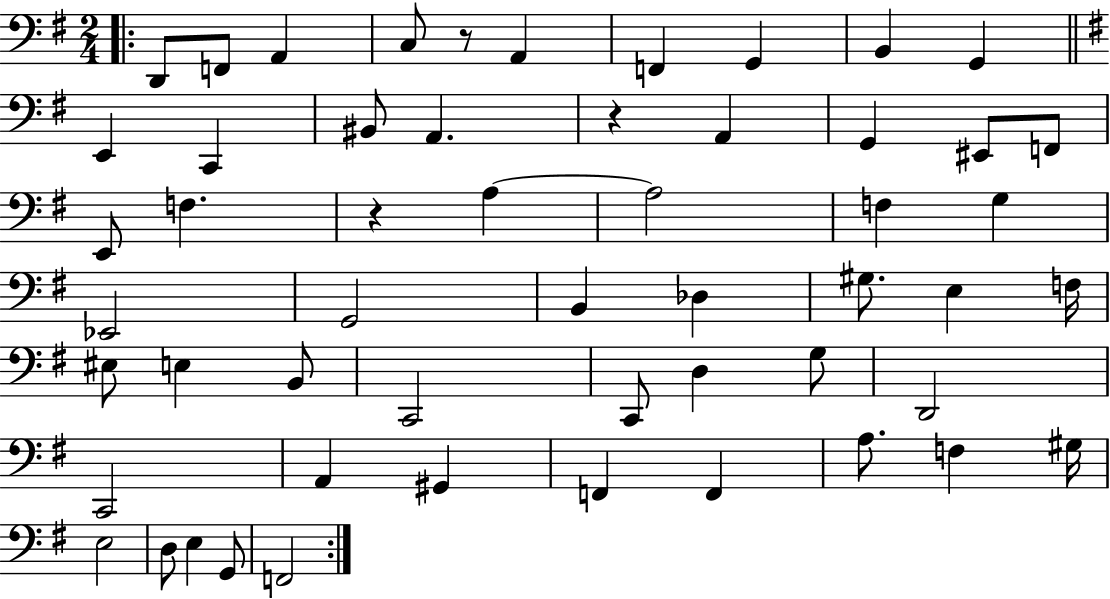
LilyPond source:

{
  \clef bass
  \numericTimeSignature
  \time 2/4
  \key g \major
  \repeat volta 2 { \bar ".|:" d,8 f,8 a,4 | c8 r8 a,4 | f,4 g,4 | b,4 g,4 | \break \bar "||" \break \key e \minor e,4 c,4 | bis,8 a,4. | r4 a,4 | g,4 eis,8 f,8 | \break e,8 f4. | r4 a4~ | a2 | f4 g4 | \break ees,2 | g,2 | b,4 des4 | gis8. e4 f16 | \break eis8 e4 b,8 | c,2 | c,8 d4 g8 | d,2 | \break c,2 | a,4 gis,4 | f,4 f,4 | a8. f4 gis16 | \break e2 | d8 e4 g,8 | f,2 | }
}